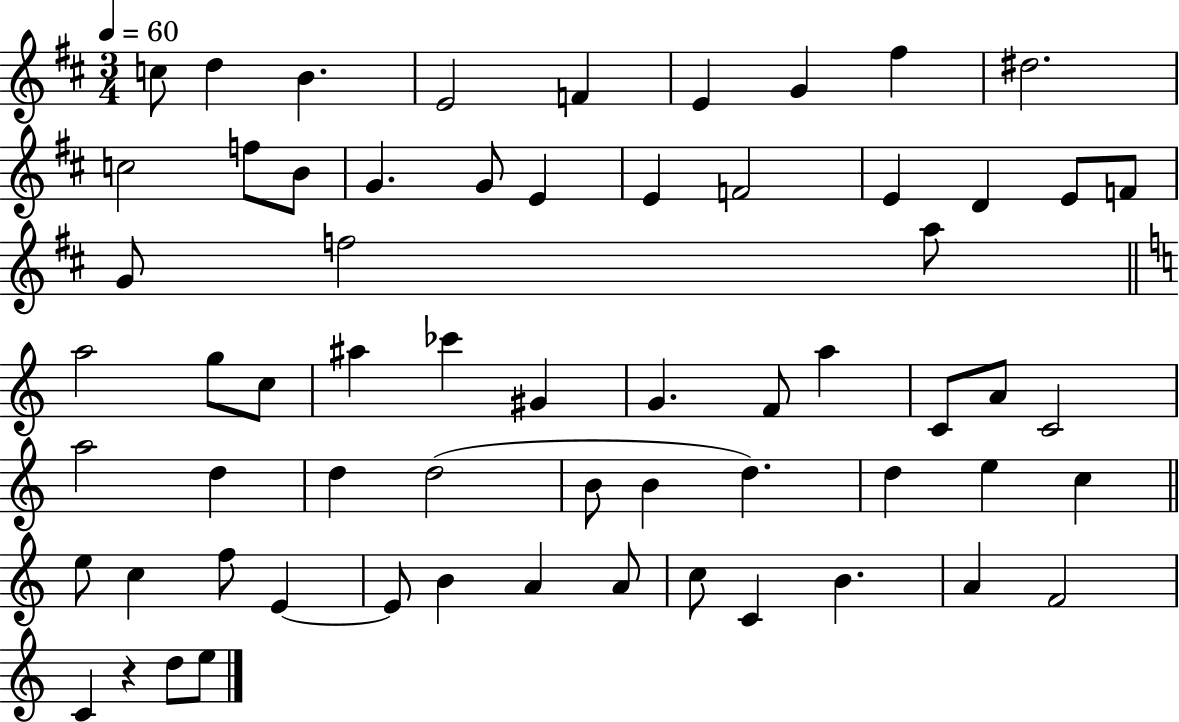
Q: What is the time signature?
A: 3/4